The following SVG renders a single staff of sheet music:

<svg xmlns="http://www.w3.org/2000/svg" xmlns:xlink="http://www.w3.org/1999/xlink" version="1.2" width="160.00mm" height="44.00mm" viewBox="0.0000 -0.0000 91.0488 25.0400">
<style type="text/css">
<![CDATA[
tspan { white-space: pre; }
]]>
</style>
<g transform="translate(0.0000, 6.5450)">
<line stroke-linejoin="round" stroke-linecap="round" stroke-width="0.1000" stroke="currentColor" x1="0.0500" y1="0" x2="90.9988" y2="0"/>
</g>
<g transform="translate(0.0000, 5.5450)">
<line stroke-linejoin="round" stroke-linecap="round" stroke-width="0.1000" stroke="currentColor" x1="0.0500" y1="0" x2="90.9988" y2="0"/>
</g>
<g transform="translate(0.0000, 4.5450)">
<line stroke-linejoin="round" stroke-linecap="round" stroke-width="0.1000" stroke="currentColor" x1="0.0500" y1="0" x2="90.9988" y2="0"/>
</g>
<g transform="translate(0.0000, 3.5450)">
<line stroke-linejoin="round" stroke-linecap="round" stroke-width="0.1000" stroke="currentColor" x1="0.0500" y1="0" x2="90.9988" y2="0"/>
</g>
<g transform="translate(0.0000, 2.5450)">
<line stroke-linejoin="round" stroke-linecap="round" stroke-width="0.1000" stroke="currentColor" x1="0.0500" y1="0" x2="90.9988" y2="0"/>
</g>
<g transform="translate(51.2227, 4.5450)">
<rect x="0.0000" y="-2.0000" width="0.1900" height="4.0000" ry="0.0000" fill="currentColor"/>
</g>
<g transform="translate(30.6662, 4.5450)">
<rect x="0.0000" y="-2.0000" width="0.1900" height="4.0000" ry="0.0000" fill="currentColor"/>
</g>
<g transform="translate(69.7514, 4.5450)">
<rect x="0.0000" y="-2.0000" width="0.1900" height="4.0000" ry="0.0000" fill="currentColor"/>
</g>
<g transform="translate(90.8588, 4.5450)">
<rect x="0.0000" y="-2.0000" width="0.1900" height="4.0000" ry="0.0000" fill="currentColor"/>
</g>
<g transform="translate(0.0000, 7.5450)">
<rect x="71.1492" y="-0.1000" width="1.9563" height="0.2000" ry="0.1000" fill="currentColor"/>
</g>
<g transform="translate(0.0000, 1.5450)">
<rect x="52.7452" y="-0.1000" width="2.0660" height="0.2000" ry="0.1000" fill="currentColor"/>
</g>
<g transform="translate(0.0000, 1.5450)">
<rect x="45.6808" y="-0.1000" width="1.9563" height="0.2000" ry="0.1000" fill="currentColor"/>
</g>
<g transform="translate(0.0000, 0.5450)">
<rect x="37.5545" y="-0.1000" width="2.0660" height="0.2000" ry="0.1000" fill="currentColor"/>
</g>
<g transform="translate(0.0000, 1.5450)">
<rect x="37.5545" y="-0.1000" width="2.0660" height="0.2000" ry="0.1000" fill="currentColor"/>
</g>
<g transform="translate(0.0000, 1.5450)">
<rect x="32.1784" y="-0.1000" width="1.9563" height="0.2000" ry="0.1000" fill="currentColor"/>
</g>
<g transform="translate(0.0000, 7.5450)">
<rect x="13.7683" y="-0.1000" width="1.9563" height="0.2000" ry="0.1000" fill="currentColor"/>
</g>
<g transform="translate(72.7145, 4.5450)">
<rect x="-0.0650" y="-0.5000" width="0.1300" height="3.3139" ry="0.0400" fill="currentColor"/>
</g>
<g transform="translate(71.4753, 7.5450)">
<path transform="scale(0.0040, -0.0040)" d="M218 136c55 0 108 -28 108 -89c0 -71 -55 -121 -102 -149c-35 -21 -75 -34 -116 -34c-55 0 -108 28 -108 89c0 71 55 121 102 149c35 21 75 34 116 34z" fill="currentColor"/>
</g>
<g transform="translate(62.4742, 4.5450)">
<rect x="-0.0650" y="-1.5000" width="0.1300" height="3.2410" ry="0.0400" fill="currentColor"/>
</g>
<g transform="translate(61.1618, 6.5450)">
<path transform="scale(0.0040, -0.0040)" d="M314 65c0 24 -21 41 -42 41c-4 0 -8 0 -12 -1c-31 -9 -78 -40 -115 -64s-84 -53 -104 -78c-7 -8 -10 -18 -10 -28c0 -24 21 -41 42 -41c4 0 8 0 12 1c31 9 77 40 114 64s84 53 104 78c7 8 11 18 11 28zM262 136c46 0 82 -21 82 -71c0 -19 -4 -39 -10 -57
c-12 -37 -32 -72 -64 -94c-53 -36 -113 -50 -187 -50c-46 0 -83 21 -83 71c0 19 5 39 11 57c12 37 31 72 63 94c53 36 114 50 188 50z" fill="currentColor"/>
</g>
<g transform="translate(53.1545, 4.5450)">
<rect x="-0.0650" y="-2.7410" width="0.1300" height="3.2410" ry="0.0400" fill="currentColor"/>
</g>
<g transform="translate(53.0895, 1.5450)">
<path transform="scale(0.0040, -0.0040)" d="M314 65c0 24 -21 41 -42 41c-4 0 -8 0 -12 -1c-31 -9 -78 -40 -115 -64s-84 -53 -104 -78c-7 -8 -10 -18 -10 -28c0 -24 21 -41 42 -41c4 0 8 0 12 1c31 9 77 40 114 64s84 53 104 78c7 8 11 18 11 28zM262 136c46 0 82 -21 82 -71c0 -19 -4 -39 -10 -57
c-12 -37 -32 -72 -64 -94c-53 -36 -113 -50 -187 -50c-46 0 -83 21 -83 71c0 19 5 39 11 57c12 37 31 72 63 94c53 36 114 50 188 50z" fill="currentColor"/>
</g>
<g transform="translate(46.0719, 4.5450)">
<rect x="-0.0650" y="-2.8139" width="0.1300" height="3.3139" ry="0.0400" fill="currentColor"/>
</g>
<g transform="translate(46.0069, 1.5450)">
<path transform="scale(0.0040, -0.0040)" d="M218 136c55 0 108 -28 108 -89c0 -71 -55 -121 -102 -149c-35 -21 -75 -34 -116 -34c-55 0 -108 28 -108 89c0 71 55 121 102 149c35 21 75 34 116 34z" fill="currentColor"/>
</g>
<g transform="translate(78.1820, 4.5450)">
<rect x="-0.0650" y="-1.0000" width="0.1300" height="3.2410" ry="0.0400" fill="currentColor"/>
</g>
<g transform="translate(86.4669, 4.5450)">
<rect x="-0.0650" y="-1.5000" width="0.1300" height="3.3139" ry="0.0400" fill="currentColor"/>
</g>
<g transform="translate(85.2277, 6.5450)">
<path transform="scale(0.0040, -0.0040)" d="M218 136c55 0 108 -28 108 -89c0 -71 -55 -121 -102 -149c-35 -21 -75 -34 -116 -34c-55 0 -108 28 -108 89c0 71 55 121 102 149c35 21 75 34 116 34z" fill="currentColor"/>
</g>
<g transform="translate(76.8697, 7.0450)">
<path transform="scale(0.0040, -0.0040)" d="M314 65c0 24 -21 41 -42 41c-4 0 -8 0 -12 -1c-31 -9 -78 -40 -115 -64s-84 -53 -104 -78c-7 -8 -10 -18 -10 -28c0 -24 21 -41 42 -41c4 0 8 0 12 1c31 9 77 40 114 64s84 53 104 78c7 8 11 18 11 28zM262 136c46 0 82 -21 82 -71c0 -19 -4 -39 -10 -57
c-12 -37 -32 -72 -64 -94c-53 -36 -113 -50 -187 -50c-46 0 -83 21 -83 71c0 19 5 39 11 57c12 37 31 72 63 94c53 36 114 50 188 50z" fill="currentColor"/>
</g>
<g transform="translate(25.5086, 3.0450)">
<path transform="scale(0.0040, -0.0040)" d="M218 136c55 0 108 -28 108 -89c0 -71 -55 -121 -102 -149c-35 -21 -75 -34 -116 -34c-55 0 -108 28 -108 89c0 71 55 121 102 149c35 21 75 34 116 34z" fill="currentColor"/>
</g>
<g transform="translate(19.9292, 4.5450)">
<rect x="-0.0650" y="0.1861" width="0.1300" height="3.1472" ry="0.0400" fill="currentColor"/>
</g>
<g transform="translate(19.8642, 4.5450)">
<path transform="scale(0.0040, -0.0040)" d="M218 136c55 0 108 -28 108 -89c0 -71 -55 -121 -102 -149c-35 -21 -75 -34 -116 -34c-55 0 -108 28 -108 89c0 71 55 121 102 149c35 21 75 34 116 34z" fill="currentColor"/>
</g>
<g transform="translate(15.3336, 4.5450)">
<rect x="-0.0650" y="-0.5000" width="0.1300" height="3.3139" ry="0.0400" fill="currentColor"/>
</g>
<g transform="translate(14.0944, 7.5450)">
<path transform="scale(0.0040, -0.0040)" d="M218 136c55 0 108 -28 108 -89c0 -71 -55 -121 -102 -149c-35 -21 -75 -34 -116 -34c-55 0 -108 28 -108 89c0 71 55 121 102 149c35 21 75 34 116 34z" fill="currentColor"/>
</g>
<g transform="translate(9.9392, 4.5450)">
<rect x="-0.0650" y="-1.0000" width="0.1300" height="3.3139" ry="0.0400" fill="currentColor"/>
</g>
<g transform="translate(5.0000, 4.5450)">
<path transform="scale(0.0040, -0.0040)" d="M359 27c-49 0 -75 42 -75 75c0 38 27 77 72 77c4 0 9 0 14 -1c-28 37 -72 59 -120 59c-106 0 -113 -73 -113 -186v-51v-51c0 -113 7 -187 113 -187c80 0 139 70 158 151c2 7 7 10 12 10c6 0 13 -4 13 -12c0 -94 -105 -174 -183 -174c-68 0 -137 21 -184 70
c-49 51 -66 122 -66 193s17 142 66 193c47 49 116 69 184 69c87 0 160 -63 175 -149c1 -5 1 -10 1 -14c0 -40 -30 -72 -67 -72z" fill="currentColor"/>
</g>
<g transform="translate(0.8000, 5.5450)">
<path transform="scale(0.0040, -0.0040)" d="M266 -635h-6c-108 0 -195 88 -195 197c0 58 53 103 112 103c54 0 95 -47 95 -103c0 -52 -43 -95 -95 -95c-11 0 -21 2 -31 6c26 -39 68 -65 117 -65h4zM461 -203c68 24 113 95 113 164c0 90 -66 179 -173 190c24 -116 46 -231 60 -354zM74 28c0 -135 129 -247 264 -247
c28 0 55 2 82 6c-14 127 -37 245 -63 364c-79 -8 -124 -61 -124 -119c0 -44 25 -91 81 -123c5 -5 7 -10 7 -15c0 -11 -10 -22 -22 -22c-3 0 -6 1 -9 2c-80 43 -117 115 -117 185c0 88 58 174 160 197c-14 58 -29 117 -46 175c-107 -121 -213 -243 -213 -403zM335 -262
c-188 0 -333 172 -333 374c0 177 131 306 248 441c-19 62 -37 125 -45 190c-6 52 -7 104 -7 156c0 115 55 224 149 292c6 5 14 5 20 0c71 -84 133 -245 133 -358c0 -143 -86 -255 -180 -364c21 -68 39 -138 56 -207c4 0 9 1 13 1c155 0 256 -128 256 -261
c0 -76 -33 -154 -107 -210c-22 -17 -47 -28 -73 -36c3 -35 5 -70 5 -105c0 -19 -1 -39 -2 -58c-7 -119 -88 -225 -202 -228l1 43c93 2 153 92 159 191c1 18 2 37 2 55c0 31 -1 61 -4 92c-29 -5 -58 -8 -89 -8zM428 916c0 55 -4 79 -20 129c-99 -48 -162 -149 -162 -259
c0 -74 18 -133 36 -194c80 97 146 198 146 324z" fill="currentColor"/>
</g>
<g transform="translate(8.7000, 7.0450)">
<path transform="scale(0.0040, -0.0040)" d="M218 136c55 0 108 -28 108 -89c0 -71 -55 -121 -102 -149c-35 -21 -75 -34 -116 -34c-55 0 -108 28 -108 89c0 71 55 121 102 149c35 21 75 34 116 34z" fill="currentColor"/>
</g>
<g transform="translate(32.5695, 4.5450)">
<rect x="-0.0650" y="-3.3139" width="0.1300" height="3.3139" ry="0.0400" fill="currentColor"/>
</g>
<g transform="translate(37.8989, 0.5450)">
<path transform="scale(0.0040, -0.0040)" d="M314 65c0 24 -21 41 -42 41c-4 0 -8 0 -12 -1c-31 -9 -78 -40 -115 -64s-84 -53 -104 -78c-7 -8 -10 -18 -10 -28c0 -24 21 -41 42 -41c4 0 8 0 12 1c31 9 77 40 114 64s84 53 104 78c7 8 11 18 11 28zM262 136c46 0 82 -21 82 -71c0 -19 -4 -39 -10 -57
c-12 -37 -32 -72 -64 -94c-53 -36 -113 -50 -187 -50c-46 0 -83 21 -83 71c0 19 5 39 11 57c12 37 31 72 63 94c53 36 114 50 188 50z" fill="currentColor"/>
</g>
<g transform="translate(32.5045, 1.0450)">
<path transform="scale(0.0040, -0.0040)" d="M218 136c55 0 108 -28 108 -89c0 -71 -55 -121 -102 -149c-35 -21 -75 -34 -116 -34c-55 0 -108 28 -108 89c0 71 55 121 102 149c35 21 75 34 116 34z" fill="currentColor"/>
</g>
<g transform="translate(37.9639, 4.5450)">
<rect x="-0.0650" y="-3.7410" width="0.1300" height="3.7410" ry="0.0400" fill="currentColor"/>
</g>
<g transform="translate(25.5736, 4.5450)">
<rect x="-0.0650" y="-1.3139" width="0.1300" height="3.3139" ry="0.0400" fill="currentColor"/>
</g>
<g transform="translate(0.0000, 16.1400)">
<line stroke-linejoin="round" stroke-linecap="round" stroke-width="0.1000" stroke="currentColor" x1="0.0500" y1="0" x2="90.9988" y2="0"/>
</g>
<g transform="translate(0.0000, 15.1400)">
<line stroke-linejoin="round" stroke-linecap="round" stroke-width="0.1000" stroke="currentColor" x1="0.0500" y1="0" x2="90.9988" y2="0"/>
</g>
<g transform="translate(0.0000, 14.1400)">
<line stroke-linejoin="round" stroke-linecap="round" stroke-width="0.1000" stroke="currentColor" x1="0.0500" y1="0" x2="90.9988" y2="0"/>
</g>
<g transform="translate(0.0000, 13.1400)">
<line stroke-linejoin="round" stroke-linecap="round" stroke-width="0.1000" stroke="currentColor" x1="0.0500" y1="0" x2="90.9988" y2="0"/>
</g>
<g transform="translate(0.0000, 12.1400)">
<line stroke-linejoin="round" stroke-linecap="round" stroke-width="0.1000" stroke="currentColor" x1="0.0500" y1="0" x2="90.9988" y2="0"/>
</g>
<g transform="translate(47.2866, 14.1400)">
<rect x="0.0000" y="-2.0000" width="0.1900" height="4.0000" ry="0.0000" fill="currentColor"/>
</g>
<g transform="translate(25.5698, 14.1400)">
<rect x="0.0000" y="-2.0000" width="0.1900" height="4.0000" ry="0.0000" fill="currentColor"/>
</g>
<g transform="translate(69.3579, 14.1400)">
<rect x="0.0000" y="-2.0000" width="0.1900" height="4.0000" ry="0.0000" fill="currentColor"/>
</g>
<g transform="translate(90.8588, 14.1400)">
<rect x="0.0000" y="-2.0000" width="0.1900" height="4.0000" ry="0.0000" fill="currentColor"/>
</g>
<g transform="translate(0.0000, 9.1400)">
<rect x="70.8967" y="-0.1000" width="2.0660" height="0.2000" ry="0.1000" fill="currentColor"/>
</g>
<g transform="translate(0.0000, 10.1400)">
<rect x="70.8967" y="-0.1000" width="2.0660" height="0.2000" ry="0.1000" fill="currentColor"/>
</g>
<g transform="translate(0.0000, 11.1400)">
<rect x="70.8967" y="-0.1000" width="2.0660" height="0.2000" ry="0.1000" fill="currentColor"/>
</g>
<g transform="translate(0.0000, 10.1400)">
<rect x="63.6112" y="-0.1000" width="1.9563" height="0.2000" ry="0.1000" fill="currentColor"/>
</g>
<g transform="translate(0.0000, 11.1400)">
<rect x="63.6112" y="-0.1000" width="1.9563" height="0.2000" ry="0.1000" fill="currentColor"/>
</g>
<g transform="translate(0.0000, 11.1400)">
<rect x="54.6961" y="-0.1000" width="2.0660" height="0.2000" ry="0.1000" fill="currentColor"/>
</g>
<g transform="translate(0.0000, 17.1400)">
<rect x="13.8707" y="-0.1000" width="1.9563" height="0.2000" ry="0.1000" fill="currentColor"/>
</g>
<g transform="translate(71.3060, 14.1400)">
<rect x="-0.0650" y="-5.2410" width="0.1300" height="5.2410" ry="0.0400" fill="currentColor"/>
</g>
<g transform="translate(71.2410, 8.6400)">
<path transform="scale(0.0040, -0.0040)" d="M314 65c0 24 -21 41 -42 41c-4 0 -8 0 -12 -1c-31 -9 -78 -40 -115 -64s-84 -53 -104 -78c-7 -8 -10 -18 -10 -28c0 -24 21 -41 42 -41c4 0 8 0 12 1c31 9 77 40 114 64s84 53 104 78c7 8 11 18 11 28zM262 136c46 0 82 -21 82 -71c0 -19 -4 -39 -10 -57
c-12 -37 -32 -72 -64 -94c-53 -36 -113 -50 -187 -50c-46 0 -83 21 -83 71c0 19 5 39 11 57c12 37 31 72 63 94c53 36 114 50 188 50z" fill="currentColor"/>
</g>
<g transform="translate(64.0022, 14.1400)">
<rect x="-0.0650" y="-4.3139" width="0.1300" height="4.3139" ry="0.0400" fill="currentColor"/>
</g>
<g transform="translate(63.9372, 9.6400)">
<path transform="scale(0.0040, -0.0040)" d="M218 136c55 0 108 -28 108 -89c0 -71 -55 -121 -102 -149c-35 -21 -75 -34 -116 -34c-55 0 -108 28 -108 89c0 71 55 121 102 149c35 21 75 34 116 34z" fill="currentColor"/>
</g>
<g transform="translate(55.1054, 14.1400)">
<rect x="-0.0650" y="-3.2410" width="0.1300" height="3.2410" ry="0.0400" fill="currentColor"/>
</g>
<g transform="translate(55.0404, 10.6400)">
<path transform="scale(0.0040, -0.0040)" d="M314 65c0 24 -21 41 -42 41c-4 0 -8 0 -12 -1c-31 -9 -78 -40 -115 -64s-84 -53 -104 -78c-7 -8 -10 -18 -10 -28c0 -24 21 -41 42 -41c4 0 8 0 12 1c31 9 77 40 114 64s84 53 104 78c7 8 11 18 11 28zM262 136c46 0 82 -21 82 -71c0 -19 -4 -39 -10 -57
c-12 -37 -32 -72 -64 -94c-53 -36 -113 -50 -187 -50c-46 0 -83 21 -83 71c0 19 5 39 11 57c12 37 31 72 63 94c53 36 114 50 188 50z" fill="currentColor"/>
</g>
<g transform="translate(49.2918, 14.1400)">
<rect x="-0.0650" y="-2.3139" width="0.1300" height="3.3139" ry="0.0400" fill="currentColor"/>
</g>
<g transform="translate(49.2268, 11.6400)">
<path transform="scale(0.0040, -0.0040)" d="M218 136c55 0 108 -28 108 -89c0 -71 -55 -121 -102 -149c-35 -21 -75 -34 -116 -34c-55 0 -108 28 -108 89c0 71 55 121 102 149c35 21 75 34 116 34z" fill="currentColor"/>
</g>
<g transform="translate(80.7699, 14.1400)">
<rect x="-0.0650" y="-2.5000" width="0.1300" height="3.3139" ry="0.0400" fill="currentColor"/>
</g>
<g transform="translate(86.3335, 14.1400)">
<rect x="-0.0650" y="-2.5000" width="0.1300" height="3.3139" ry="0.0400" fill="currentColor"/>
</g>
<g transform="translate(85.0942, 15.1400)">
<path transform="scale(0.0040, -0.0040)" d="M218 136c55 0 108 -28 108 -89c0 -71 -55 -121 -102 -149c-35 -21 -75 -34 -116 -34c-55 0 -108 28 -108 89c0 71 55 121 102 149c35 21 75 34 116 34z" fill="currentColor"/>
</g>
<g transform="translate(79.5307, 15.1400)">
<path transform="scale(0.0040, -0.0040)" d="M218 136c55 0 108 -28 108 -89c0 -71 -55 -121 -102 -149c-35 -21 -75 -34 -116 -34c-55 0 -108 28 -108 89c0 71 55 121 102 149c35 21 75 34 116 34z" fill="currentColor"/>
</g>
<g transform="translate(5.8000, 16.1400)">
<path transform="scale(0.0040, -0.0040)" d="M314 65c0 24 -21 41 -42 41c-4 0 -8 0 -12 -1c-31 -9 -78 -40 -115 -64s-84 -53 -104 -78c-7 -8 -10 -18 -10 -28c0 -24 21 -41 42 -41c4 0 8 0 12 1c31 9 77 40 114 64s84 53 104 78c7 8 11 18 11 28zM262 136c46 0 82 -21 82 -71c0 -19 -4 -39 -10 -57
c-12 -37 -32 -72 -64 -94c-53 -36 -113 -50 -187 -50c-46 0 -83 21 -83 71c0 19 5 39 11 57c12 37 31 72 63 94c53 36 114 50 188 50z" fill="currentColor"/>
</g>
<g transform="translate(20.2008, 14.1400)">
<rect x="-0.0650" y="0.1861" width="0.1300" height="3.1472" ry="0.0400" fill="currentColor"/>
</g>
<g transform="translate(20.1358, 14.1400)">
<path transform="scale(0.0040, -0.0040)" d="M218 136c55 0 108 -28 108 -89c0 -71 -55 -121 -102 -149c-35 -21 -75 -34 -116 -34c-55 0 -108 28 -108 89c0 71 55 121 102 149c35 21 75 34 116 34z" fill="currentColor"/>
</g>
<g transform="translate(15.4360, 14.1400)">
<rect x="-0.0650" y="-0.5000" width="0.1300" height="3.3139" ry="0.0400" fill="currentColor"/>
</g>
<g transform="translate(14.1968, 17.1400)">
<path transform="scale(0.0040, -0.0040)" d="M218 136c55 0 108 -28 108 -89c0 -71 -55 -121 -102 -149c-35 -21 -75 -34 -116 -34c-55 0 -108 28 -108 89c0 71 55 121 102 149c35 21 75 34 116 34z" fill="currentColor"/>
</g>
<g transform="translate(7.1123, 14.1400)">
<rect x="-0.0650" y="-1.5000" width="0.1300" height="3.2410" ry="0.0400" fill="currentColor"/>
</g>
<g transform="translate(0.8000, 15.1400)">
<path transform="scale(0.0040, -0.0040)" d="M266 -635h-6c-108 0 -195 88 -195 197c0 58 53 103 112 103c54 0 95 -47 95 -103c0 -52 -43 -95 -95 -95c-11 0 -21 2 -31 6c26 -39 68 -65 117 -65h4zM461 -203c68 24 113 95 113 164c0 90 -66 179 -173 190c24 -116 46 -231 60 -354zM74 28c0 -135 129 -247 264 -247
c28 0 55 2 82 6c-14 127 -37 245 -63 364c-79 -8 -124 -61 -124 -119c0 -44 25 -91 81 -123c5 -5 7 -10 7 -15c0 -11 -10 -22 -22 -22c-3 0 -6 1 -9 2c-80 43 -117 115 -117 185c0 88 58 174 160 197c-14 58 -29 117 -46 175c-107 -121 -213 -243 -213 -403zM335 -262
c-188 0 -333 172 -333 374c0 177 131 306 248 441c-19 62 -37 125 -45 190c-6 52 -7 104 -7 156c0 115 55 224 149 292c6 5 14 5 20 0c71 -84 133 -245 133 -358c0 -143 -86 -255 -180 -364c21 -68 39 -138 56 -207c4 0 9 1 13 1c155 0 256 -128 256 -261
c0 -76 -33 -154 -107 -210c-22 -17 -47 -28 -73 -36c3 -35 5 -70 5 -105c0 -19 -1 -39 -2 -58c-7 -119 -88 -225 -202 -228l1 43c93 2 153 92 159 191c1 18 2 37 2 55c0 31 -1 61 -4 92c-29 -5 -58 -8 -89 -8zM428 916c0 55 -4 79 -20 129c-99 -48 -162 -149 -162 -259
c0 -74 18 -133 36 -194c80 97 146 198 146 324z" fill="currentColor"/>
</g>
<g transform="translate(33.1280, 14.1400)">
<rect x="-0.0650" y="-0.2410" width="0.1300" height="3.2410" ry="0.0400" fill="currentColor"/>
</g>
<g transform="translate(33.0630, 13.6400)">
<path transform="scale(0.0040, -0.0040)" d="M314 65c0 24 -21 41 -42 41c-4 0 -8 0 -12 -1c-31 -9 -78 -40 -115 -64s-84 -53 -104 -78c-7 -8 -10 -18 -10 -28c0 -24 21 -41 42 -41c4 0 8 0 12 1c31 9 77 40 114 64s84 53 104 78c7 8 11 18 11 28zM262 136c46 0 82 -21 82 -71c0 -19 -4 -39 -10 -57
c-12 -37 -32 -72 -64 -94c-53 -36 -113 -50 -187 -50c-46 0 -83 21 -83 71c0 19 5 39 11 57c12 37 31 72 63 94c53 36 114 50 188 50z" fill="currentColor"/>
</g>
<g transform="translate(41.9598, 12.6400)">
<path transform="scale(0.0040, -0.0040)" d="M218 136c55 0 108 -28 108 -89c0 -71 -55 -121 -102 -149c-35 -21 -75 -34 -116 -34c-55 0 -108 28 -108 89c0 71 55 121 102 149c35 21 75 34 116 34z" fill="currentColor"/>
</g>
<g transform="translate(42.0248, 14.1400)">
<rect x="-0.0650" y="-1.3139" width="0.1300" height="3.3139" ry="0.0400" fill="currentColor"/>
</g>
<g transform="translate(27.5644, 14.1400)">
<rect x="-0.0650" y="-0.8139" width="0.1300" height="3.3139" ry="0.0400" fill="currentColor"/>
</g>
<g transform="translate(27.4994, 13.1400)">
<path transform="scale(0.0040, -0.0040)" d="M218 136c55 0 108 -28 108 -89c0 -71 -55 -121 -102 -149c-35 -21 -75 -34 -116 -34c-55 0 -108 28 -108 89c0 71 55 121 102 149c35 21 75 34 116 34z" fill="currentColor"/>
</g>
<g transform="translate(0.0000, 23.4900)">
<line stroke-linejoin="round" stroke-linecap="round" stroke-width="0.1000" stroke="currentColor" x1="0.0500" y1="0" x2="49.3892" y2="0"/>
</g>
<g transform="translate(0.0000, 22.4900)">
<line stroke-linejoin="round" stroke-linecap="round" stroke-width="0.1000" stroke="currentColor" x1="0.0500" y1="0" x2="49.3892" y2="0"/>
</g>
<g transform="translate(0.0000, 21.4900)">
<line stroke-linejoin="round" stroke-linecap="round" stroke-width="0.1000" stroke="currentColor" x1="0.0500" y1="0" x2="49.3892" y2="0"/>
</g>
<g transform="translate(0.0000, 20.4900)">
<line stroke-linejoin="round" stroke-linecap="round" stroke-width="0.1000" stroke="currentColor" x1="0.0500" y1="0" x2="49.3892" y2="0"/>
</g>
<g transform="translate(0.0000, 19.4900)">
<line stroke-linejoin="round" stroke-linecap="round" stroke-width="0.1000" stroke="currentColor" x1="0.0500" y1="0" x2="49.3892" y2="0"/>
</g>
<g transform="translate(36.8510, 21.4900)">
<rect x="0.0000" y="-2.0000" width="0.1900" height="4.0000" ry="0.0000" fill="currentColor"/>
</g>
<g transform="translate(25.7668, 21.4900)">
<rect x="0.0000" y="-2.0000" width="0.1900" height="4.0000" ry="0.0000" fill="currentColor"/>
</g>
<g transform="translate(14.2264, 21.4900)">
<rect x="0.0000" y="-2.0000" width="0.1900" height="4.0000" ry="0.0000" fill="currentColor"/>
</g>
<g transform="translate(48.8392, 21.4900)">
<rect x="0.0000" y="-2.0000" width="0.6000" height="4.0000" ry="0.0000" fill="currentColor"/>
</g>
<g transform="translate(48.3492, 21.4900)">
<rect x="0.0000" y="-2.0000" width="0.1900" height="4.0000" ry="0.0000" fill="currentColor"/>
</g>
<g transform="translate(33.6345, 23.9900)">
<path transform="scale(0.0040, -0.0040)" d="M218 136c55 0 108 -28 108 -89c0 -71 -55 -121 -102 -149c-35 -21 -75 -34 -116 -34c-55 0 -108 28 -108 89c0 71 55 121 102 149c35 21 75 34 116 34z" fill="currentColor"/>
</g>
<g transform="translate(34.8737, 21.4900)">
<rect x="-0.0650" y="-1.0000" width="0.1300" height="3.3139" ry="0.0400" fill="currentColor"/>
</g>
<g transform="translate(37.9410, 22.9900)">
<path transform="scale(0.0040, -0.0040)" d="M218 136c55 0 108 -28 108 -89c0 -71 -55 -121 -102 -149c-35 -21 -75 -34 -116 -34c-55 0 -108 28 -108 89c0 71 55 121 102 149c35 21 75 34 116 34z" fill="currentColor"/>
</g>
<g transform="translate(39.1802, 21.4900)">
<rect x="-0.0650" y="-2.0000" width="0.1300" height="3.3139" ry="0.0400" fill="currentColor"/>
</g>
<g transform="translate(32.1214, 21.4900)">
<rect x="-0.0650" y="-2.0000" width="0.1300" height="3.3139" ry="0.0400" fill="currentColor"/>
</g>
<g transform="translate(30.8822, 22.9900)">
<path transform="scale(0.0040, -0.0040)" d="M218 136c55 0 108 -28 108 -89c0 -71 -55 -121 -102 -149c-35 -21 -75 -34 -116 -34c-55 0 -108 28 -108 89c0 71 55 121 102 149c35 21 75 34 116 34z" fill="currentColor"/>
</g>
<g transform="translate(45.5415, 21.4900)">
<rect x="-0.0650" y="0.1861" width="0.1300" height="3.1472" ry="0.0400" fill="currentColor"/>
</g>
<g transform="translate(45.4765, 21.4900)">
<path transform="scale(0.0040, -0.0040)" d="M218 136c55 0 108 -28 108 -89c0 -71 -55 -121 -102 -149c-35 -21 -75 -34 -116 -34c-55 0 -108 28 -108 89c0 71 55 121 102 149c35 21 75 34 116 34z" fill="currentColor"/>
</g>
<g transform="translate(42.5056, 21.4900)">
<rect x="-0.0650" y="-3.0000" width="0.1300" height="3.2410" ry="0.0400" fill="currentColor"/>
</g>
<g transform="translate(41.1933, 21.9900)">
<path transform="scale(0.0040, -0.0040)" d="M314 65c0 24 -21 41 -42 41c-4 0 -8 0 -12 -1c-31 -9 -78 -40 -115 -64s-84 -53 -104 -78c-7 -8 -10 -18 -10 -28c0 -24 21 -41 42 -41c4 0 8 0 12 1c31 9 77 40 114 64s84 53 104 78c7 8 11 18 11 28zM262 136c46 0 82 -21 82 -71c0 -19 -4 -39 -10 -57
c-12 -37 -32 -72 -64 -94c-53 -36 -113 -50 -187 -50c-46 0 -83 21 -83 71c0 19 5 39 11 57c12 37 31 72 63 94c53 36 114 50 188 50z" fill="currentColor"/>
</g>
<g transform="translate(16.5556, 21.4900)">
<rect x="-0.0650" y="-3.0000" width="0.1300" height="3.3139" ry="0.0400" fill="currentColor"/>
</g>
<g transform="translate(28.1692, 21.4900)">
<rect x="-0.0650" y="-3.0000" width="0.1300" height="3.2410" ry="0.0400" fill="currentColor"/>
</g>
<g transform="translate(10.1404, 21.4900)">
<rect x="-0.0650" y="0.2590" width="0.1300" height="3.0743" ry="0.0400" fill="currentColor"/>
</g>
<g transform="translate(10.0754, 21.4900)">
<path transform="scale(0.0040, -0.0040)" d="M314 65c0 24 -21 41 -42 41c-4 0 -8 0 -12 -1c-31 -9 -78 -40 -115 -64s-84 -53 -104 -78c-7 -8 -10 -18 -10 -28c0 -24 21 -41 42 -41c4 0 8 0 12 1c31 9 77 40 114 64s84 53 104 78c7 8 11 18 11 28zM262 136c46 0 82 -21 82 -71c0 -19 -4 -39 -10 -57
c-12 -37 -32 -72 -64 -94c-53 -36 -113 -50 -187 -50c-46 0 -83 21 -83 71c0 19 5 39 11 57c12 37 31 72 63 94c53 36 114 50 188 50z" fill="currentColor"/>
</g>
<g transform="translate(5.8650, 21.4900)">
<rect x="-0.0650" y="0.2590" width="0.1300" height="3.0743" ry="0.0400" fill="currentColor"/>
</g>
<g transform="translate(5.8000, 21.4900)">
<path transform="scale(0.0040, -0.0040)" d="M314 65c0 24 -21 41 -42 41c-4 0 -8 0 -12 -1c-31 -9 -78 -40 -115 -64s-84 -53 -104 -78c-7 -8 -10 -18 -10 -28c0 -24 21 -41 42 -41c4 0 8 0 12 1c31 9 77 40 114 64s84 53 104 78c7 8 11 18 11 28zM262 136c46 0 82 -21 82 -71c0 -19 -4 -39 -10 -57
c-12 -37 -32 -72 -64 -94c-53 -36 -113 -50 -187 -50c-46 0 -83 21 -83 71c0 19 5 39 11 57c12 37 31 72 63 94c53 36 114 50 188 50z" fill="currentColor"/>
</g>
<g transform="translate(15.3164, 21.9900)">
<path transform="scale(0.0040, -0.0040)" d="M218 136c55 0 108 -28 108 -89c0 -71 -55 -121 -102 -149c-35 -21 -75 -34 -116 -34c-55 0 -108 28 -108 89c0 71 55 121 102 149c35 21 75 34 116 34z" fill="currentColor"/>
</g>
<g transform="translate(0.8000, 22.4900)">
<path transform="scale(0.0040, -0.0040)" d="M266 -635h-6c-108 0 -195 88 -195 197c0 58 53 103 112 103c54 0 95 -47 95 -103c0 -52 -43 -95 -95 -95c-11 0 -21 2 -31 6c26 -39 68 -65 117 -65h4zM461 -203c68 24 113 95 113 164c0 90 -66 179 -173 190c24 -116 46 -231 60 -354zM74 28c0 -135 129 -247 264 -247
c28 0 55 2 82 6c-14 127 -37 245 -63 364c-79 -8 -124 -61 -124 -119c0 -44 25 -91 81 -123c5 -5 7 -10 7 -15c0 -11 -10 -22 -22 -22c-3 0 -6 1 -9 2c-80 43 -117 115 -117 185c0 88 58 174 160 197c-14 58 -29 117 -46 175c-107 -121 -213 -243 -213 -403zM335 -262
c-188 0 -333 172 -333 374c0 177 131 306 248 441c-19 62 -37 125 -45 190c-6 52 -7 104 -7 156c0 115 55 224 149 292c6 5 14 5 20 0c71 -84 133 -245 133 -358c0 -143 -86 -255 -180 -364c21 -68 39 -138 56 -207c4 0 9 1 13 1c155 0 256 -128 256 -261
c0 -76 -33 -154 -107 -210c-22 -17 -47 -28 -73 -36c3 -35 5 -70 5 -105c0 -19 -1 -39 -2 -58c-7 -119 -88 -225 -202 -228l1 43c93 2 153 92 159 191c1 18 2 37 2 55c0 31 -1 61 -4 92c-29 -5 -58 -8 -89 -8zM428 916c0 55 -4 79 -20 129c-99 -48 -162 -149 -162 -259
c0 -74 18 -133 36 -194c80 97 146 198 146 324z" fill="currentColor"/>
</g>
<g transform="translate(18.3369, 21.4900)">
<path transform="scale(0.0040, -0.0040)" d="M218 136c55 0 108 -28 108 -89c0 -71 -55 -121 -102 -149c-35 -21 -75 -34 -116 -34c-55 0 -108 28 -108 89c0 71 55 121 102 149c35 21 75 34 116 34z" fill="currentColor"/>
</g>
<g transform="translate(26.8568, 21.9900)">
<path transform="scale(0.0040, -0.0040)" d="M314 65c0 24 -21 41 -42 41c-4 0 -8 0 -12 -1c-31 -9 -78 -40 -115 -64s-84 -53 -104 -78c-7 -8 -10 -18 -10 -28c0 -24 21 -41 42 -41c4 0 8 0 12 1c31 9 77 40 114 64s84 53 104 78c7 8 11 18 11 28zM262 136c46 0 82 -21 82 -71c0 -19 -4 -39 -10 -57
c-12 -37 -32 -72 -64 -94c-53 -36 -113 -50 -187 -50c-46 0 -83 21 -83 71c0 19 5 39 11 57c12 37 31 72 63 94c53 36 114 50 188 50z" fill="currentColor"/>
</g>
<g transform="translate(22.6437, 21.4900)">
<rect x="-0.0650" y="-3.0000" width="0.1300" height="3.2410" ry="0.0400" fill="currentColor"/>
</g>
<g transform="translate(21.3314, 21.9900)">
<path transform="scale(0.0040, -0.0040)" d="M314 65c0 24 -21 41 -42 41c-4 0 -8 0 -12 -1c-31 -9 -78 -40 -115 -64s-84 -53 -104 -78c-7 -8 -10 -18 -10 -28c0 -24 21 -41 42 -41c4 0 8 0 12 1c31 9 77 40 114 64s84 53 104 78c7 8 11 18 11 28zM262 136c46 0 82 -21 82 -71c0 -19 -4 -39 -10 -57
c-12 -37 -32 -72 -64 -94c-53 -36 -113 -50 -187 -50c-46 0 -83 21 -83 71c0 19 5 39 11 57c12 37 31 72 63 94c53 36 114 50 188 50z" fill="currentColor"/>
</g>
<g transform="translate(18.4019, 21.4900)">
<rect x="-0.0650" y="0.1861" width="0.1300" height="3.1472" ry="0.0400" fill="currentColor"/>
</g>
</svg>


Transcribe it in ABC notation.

X:1
T:
M:C
L:1/8
K:C
D2 C2 B2 e2 | b2 c'4 a2 | a4 E4 | C2 D4 E2 |
E4 C2 B2 | d2 c4 e2 | g2 b4 d'2 | f'4 G2 G2 |
B4 B4 | A2 B2 A4 | A4 F2 D2 | F2 A4 B2 |]